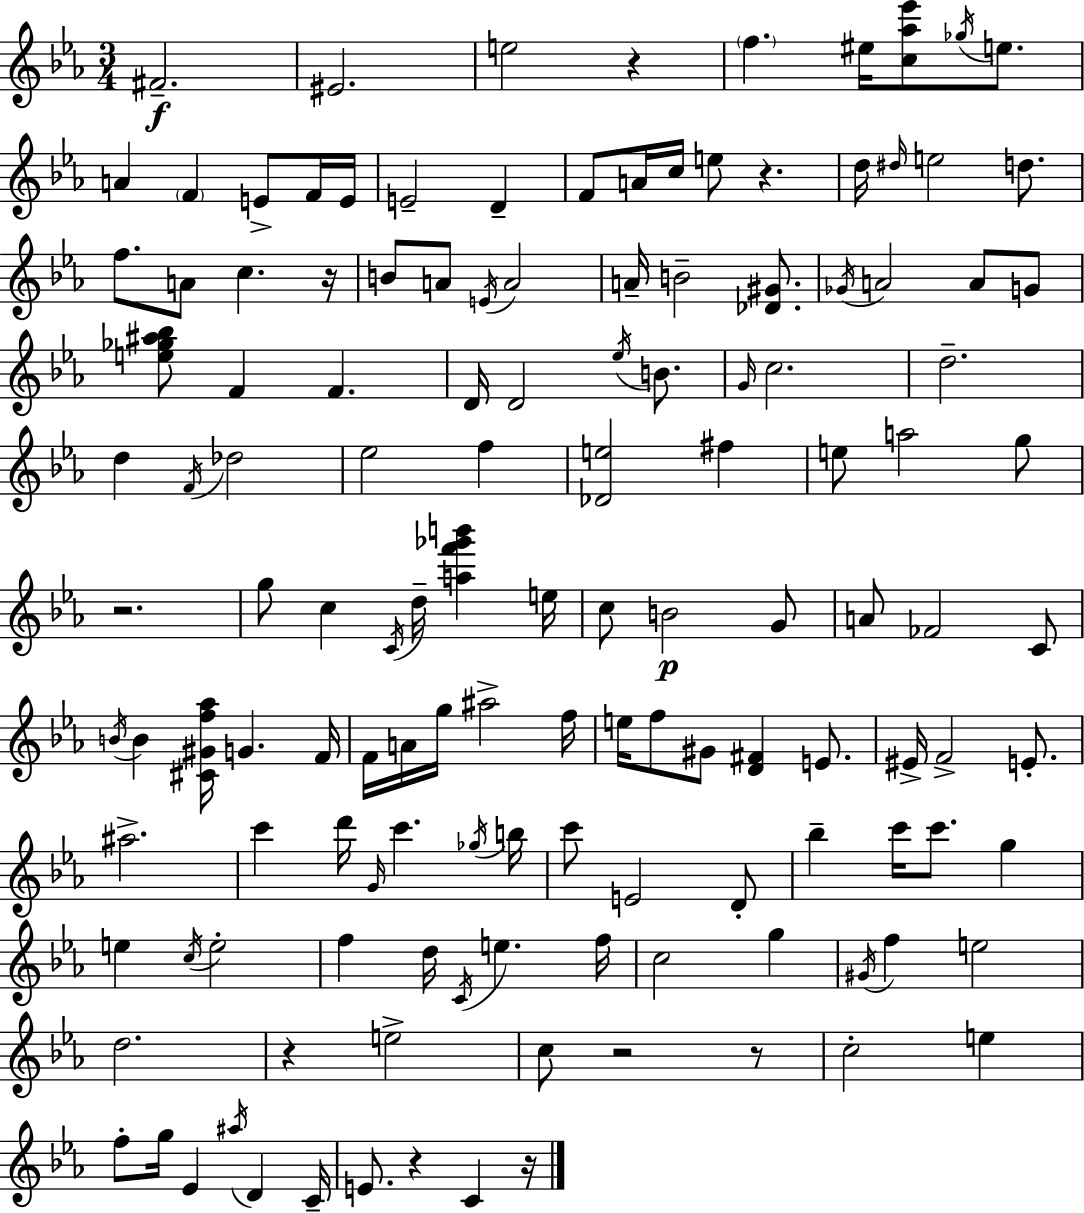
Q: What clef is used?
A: treble